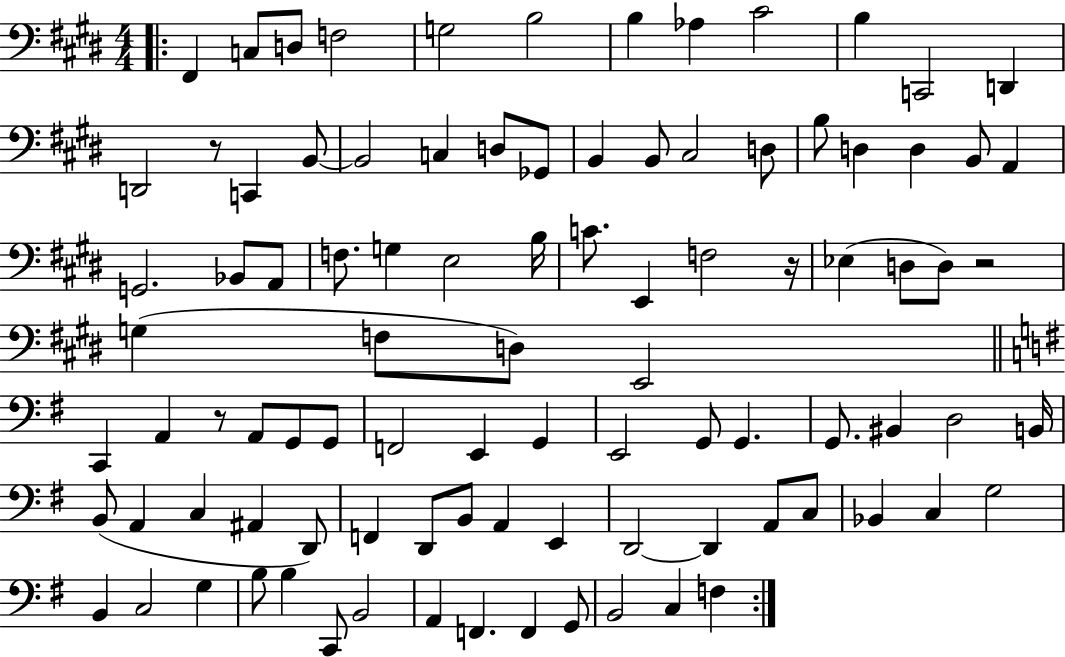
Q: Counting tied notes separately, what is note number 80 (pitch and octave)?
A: G3